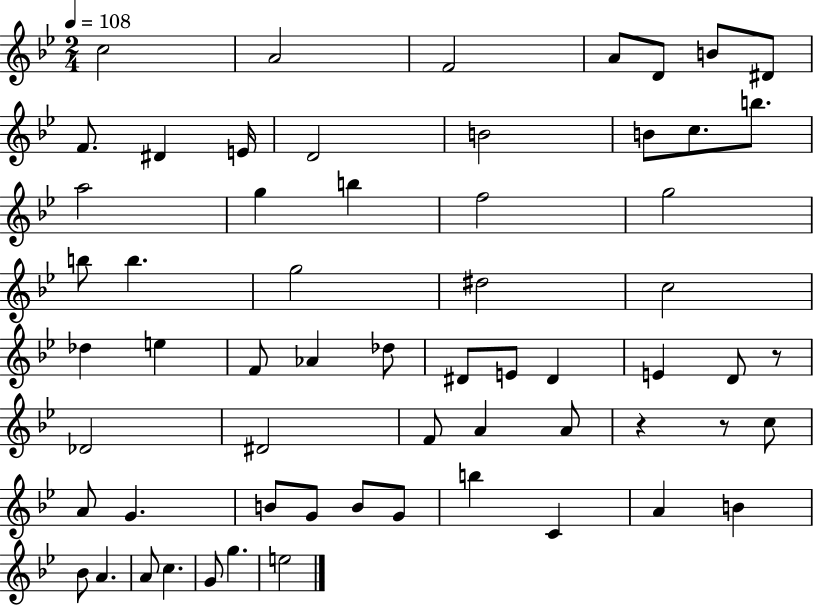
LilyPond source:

{
  \clef treble
  \numericTimeSignature
  \time 2/4
  \key bes \major
  \tempo 4 = 108
  c''2 | a'2 | f'2 | a'8 d'8 b'8 dis'8 | \break f'8. dis'4 e'16 | d'2 | b'2 | b'8 c''8. b''8. | \break a''2 | g''4 b''4 | f''2 | g''2 | \break b''8 b''4. | g''2 | dis''2 | c''2 | \break des''4 e''4 | f'8 aes'4 des''8 | dis'8 e'8 dis'4 | e'4 d'8 r8 | \break des'2 | dis'2 | f'8 a'4 a'8 | r4 r8 c''8 | \break a'8 g'4. | b'8 g'8 b'8 g'8 | b''4 c'4 | a'4 b'4 | \break bes'8 a'4. | a'8 c''4. | g'8 g''4. | e''2 | \break \bar "|."
}